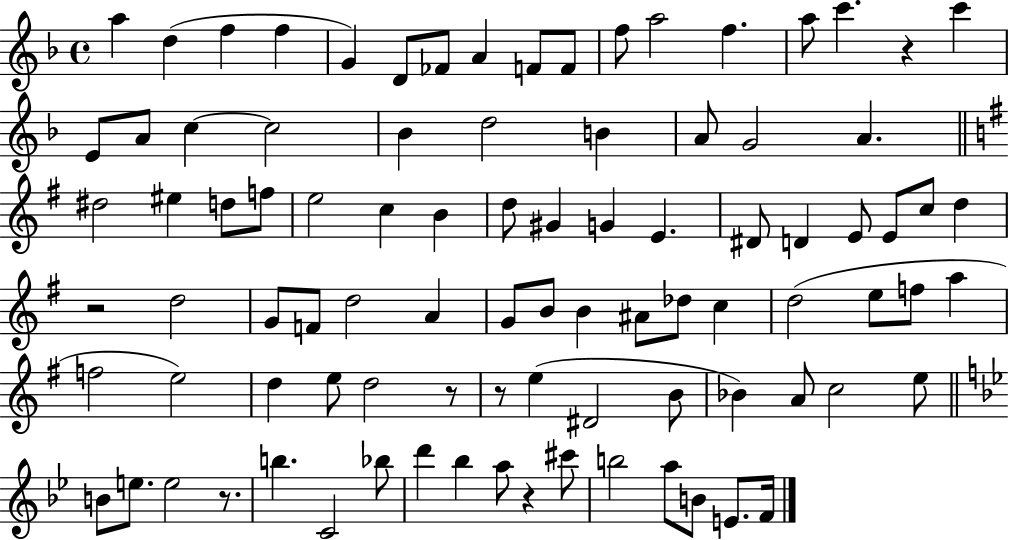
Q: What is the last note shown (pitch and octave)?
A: F4